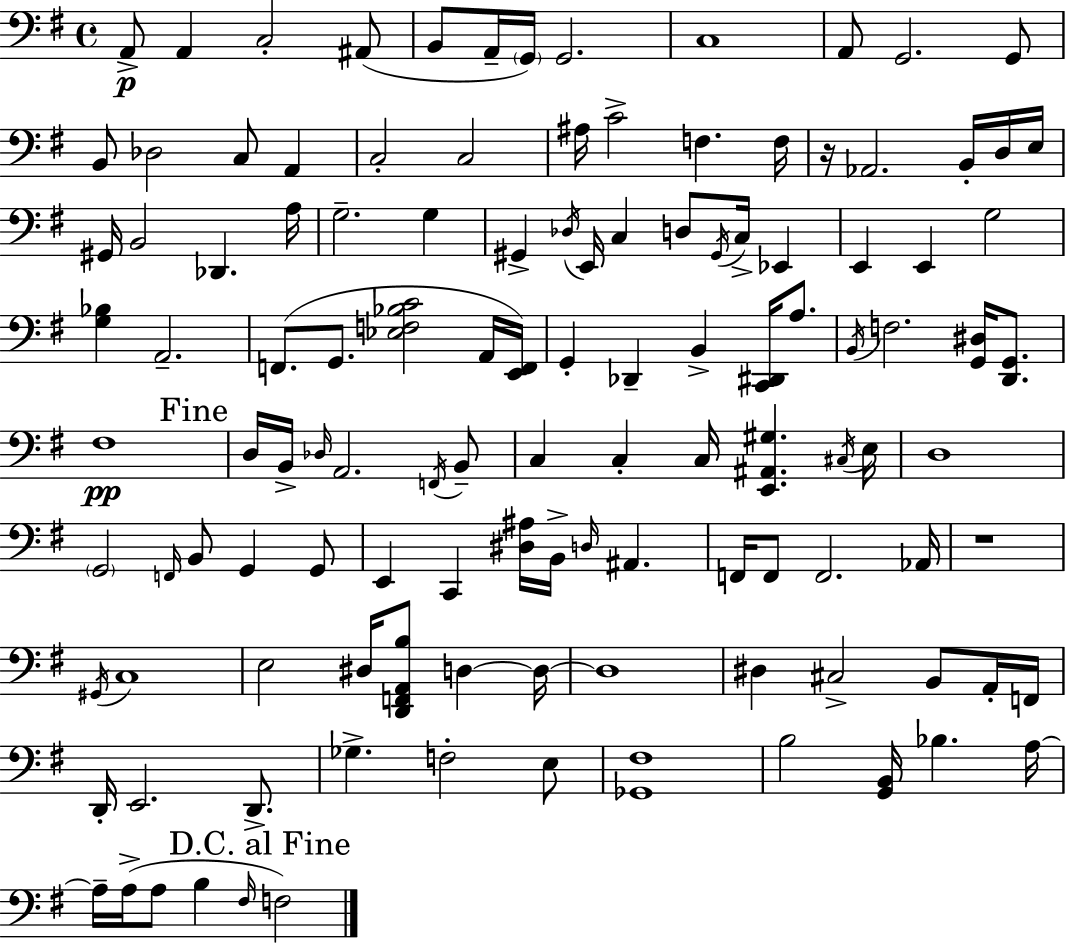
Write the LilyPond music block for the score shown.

{
  \clef bass
  \time 4/4
  \defaultTimeSignature
  \key e \minor
  a,8->\p a,4 c2-. ais,8( | b,8 a,16-- \parenthesize g,16) g,2. | c1 | a,8 g,2. g,8 | \break b,8 des2 c8 a,4 | c2-. c2 | ais16 c'2-> f4. f16 | r16 aes,2. b,16-. d16 e16 | \break gis,16 b,2 des,4. a16 | g2.-- g4 | gis,4-> \acciaccatura { des16 } e,16 c4 d8 \acciaccatura { gis,16 } c16-> ees,4 | e,4 e,4 g2 | \break <g bes>4 a,2.-- | f,8.( g,8. <ees f bes c'>2 a,16 <e, f,>16) | g,4-. des,4-- b,4-> <c, dis,>16 a8. | \acciaccatura { b,16 } f2. <g, dis>16 <d, g,>8. | \break fis1\pp | \once \override Score.RehearsalMark.break-visibility = #begin-of-line-invisible \once \override Score.RehearsalMark.self-alignment-X = #RIGHT \mark "Fine" d16 b,16-> \grace { des16 } a,2. \acciaccatura { f,16 } b,8-- | c4 c4-. c16 <e, ais, gis>4. \acciaccatura { cis16 } e16 | d1 | \break \parenthesize g,2 \grace { f,16 } b,8 g,4 g,8 | e,4 c,4 <dis ais>16 b,16-> \grace { d16 } ais,4. | f,16 f,8 f,2. aes,16 | r1 | \break \acciaccatura { gis,16 } c1 | e2 dis16 <d, f, a, b>8 d4~ d16~ | d1 | dis4 cis2-> b,8 a,16-. f,16 | \break d,16-. e,2. d,8.-> | ges4.-> f2-. e8 | <ges, fis>1 | b2 <g, b,>16 bes4. a16~ | \break a16-- a16->( a8 b4 \grace { fis16 }) f2 | \once \override Score.RehearsalMark.break-visibility = #begin-of-line-invisible \once \override Score.RehearsalMark.self-alignment-X = #RIGHT \mark "D.C. al Fine" \bar "|."
}